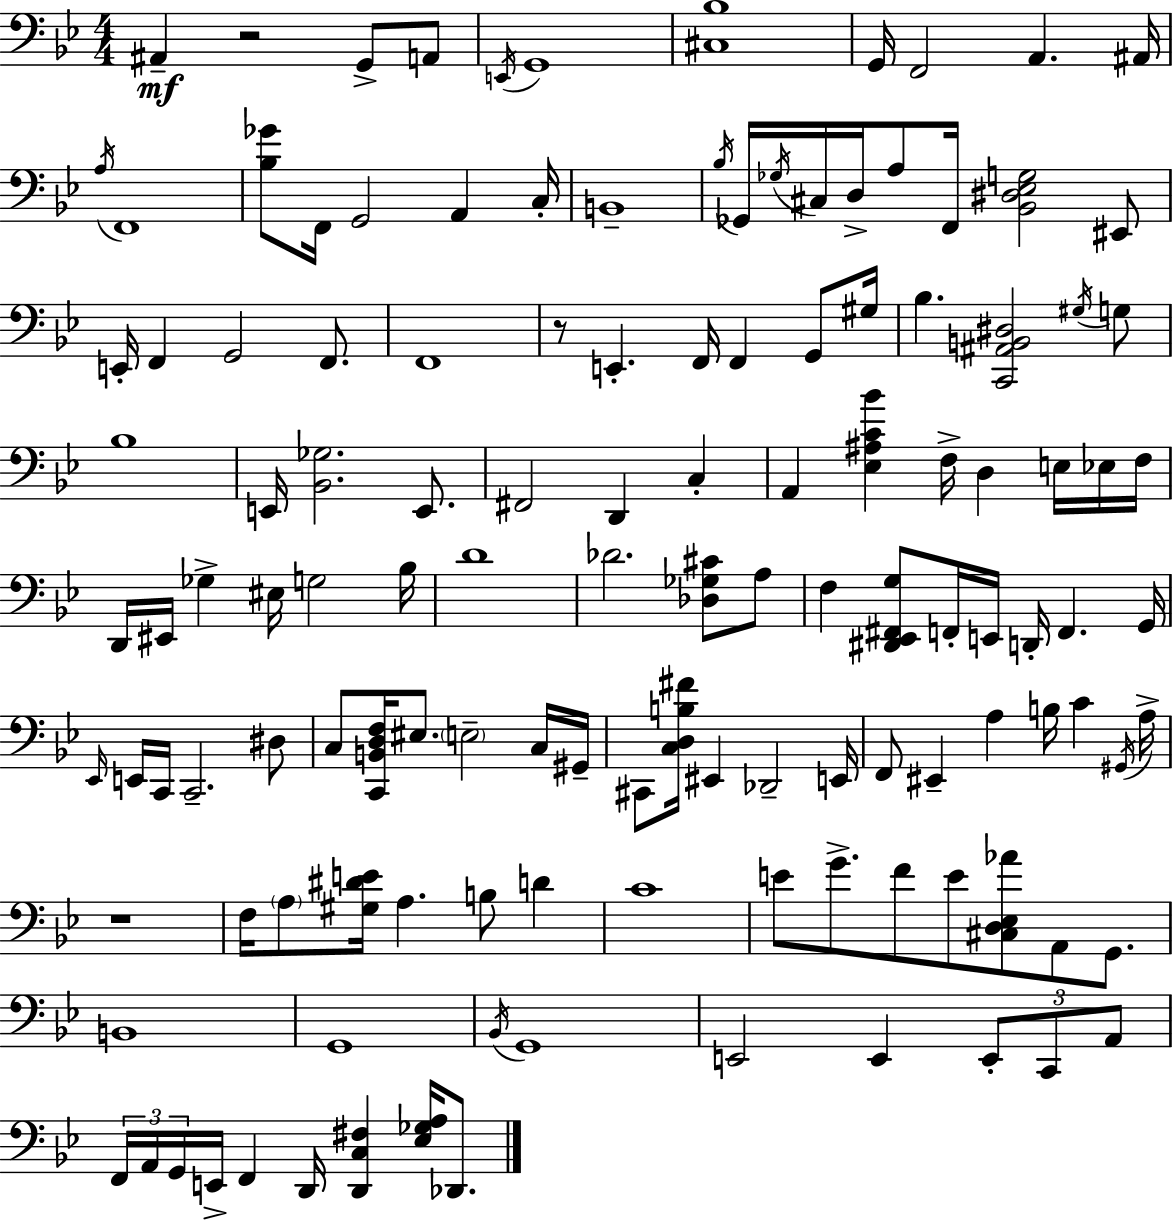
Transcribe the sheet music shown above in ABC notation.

X:1
T:
M:4/4
L:1/8
K:Bb clef=bass
!mf!!tenuto!^A,,2 z4 !accent!G,, =A,, | {/=E,,/2} G,,8 | [^C,B,]8 | G,,/2 F,,4 A,,3 ^A,,/2 |
{/A,/2} F,,8 | [B,_G] F,,/2 =G,,4 A,,2 .C,/2 | !tenuto!=B,,8 | {/B,/2} _G,,/2 {/_G,/2} ^C,/2 !accent!D,/2 A, F,,/2 [B,,^D,E,=G,]4 ^E,, |
.=E,,/2 F,,2 G,,4 F,,3/2 | F,,8 | z .=E,,3 F,,/2 F,,2 G,, ^G,/2 | B,3 [C,,^A,,=B,,^D,]4 {/^G,/2} =G, |
B,8 | =E,,/2 [B,,_G,]6 =E,,3/2 | ^F,,4 D,,2 .C,2 | A,,2 [E,^A,CB]2 !accent!F,/2 D,2 =E,/2 _E,/2 F,/2 |
D,,/2 ^E,,/2 !accent!_G,2 ^E,/2 =G,4 B,/2 | D8 | _D6 [_D,_G,^C] A, | F,2 [^D,,E,,^F,,G,] .=F,,/2 =E,,/2 .=D,,/2 =F,,3 G,,/2 |
{E,,/2} =E,,/2 C,,/2 !tenuto!C,,6 ^D, | C, [C,,=B,,D,F,]/2 ^E,3/2 !tenuto!=E,4 C,/2 !tenuto!^G,,/2 | ^C,, [=C,D,=B,^F]/2 ^E,,2 !tenuto!_D,,4 =E,,/2 | F,, !tenuto!^E,,2 A,2 =B,/2 C2 {/^G,,/2} !accent!A,/2 |
z8 | F,/2 A, [^G,^D=E]/2 A,3 =B, =D2 | C8 | =E !accent!G3/2 F =E [^C,D,_E,_A] =A,, G,,3/2 |
=B,,8 | G,,8 | {/B,,/2} G,,8 | =E,,4 =E,,2 (3.=E,, C,, A,, |
(3F,,/2 A,,/2 G,,/2 !accent!=E,,/2 F,,2 D,,/2 [D,,C,^F,]2 [_E,_G,A,]/2 _D,,3/2 |]